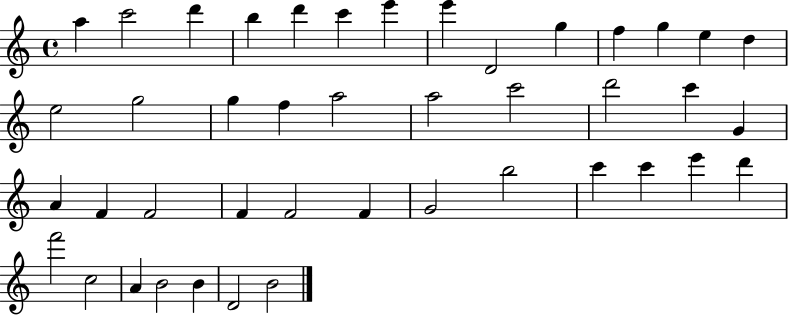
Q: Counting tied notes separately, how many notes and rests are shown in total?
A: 43